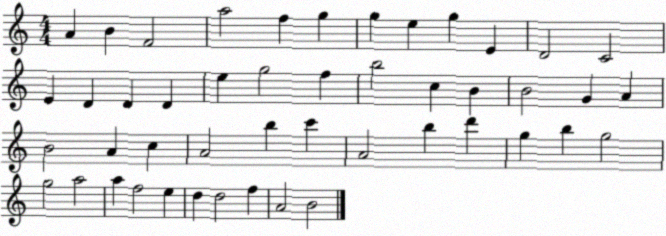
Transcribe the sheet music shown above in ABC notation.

X:1
T:
M:4/4
L:1/8
K:C
A2 B2 F4 | a4 f2 g2 | g2 e2 g2 E2 | D4 C4 |
E2 D2 D2 D2 | e2 g4 f2 | b4 c2 B2 | B4 G2 A2 |
B4 A2 c2 | A4 b2 c'2 | A4 b2 d'2 | g2 b2 g4 |
g4 a4 | a2 f4 e2 | d2 d4 f2 | A4 B4 |]